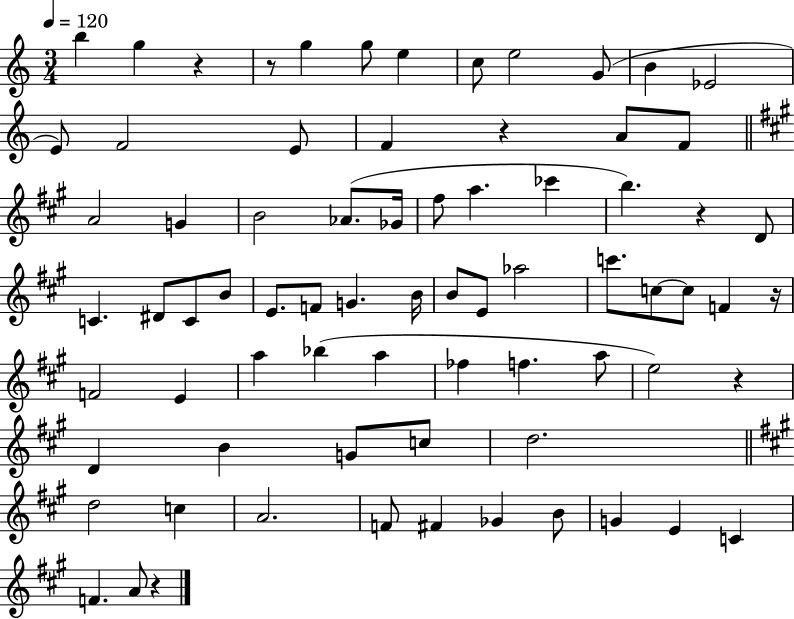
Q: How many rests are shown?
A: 7